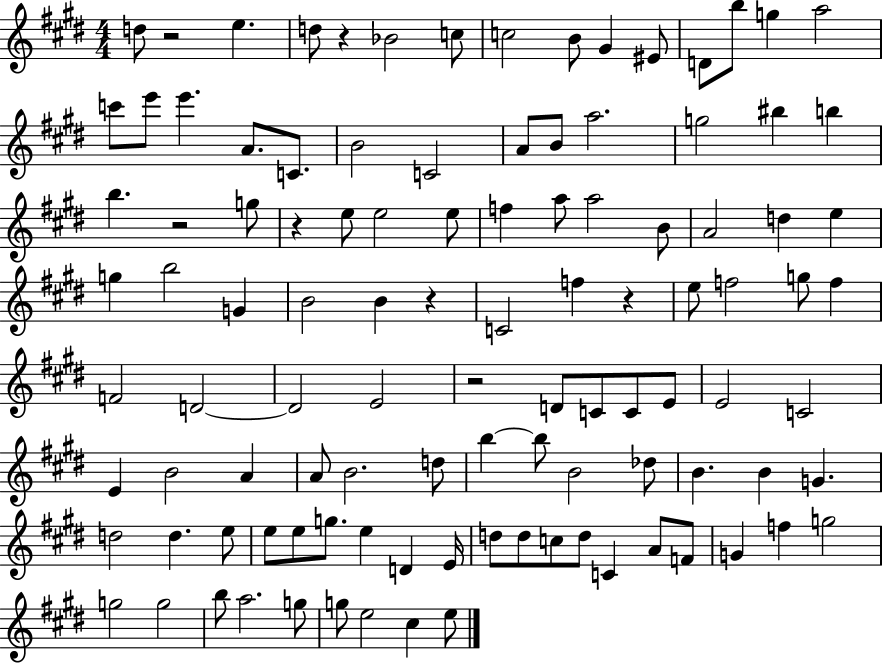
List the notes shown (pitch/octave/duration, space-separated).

D5/e R/h E5/q. D5/e R/q Bb4/h C5/e C5/h B4/e G#4/q E#4/e D4/e B5/e G5/q A5/h C6/e E6/e E6/q. A4/e. C4/e. B4/h C4/h A4/e B4/e A5/h. G5/h B#5/q B5/q B5/q. R/h G5/e R/q E5/e E5/h E5/e F5/q A5/e A5/h B4/e A4/h D5/q E5/q G5/q B5/h G4/q B4/h B4/q R/q C4/h F5/q R/q E5/e F5/h G5/e F5/q F4/h D4/h D4/h E4/h R/h D4/e C4/e C4/e E4/e E4/h C4/h E4/q B4/h A4/q A4/e B4/h. D5/e B5/q B5/e B4/h Db5/e B4/q. B4/q G4/q. D5/h D5/q. E5/e E5/e E5/e G5/e. E5/q D4/q E4/s D5/e D5/e C5/e D5/e C4/q A4/e F4/e G4/q F5/q G5/h G5/h G5/h B5/e A5/h. G5/e G5/e E5/h C#5/q E5/e